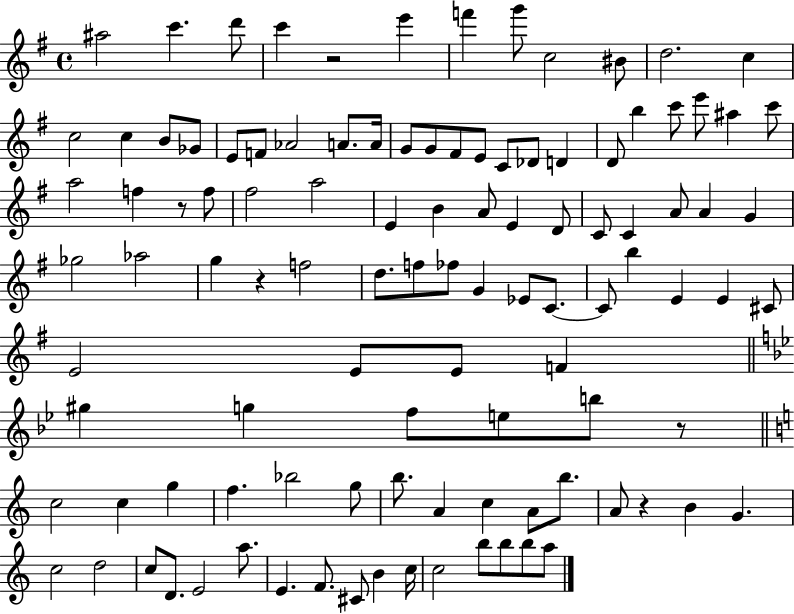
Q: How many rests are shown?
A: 5